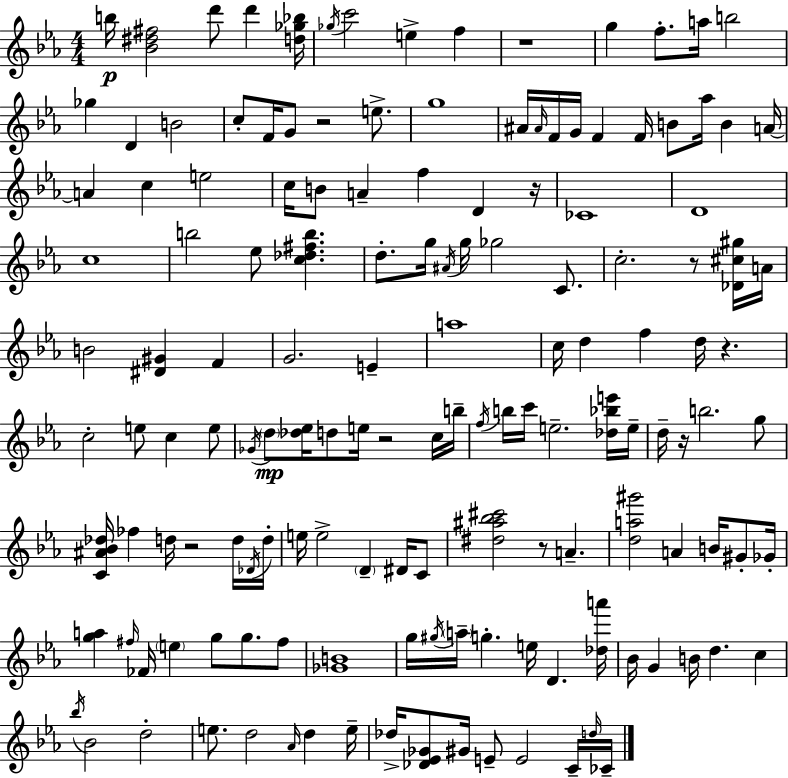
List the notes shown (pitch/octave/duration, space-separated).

B5/s [Bb4,D#5,F#5]/h D6/e D6/q [D5,Gb5,Bb5]/s {Gb5/s} C6/h E5/q F5/q R/w G5/q F5/e. A5/s B5/h Gb5/q D4/q B4/h C5/e F4/s G4/e R/h E5/e. G5/w A#4/s {A#4/s} F4/s G4/s F4/q F4/s B4/e Ab5/s B4/q A4/s A4/q C5/q E5/h C5/s B4/e A4/q F5/q D4/q R/s Cb4/w D4/w C5/w B5/h Eb5/e [C5,Db5,F#5,B5]/q. D5/e. G5/s {A#4/s} G5/s Gb5/h C4/e. C5/h. R/e [Db4,C#5,G#5]/s A4/s B4/h [D#4,G#4]/q F4/q G4/h. E4/q A5/w C5/s D5/q F5/q D5/s R/q. C5/h E5/e C5/q E5/e {Gb4/s} D5/e [Db5,Eb5]/s D5/e E5/s R/h C5/s B5/s {F5/s} B5/s C6/s E5/h. [Db5,Bb5,E6]/s E5/s D5/s R/s B5/h. G5/e [C4,A#4,Bb4,Db5]/s Fb5/q D5/s R/h D5/s {Db4/s} D5/s E5/s E5/h D4/q D#4/s C4/e [D#5,A#5,Bb5,C#6]/h R/e A4/q. [D5,A5,G#6]/h A4/q B4/s G#4/e Gb4/s [G5,A5]/q {F#5/s} Fb4/s E5/q G5/e G5/e. F#5/e [Gb4,B4]/w G5/s {G#5/s} A5/s G5/q. E5/s D4/q. [Db5,A6]/s Bb4/s G4/q B4/s D5/q. C5/q {Bb5/s} Bb4/h D5/h E5/e. D5/h {Ab4/s} D5/q E5/s Db5/s [Db4,Eb4,Gb4]/e G#4/s E4/e E4/h C4/s {D5/s} Cb4/s